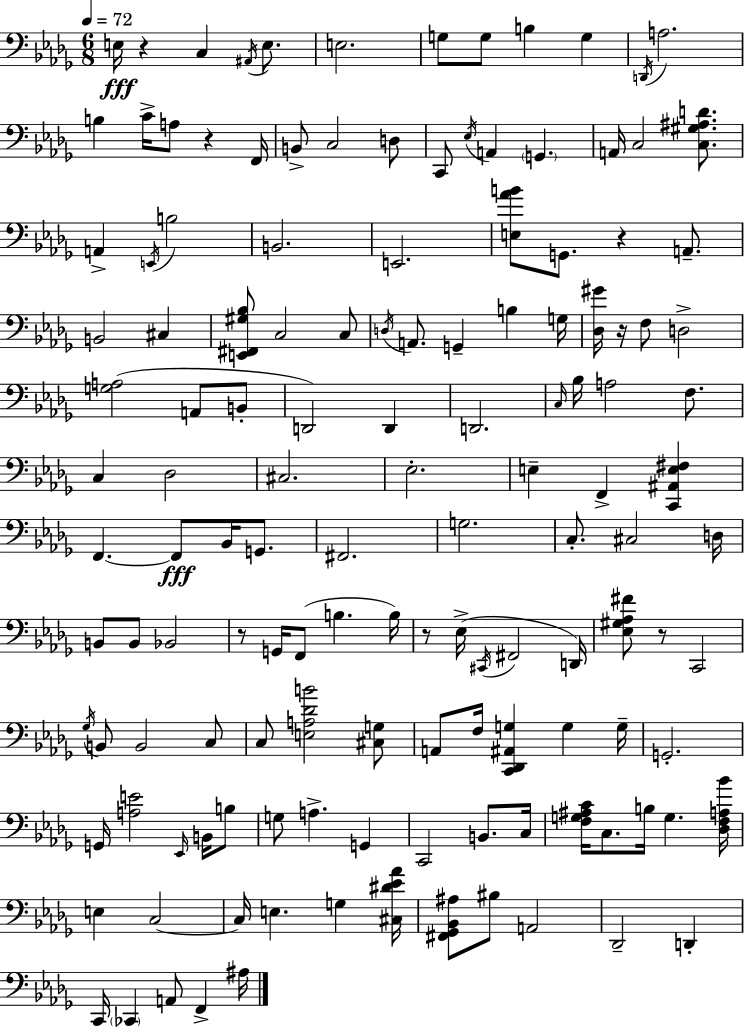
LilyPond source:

{
  \clef bass
  \numericTimeSignature
  \time 6/8
  \key bes \minor
  \tempo 4 = 72
  e16\fff r4 c4 \acciaccatura { ais,16 } e8. | e2. | g8 g8 b4 g4 | \acciaccatura { d,16 } a2. | \break b4 c'16-> a8 r4 f,16 | b,8-> c2 d8 | c,8 \acciaccatura { ees16 } a,4 \parenthesize g,4. | a,16 c2 <c gis ais d'>8. | \break a,4-> \acciaccatura { e,16 } b2 | b,2. | e,2. | <e aes' b'>8 g,8. r4 a,8.-- | \break b,2 cis4 | <e, fis, gis bes>8 c2 c8 | \acciaccatura { d16 } a,8. g,4-- b4 g16 | <des gis'>16 r16 f8 d2-> | \break <g a>2( a,8 b,8-. | d,2) d,4 | d,2. | \grace { c16 } bes16 a2 f8. | \break c4 des2 | cis2. | ees2.-. | e4-- f,4-> <c, ais, e fis>4 | \break f,4.~ f,8\fff bes,16 g,8. | fis,2. | g2. | c8.-. cis2 d16 | \break b,8 b,8 bes,2 | r8 g,16 f,8( b4. b16) | r8 ees16->( \acciaccatura { cis,16 } fis,2 d,16) | <ees gis aes fis'>8 r8 c,2 | \break \acciaccatura { ges16 } b,8 b,2 c8 | c8 <e a des' b'>2 <cis g>8 | a,8 f16 <c, des, ais, g>4 g4 g16-- | g,2.-. | \break g,16 <a e'>2 \grace { ees,16 } b,16 b8 | g8 a4.-> g,4 | c,2 b,8. c16 | <f g ais c'>16 c8. b16 g4. <des f a bes'>16 | \break e4 c2~ | c16 e4. g4 <cis dis' ees' aes'>16 | <fis, ges, bes, ais>8 bis8 a,2 | des,2-- d,4-. | \break c,16 \parenthesize ces,4 a,8 f,4-> ais16 | \bar "|."
}